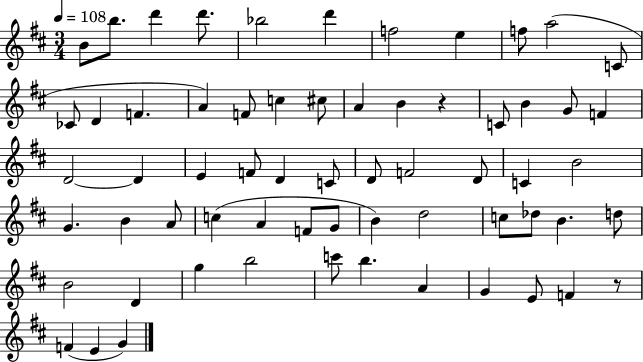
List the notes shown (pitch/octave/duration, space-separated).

B4/e B5/e. D6/q D6/e. Bb5/h D6/q F5/h E5/q F5/e A5/h C4/e Cb4/e D4/q F4/q. A4/q F4/e C5/q C#5/e A4/q B4/q R/q C4/e B4/q G4/e F4/q D4/h D4/q E4/q F4/e D4/q C4/e D4/e F4/h D4/e C4/q B4/h G4/q. B4/q A4/e C5/q A4/q F4/e G4/e B4/q D5/h C5/e Db5/e B4/q. D5/e B4/h D4/q G5/q B5/h C6/e B5/q. A4/q G4/q E4/e F4/q R/e F4/q E4/q G4/q